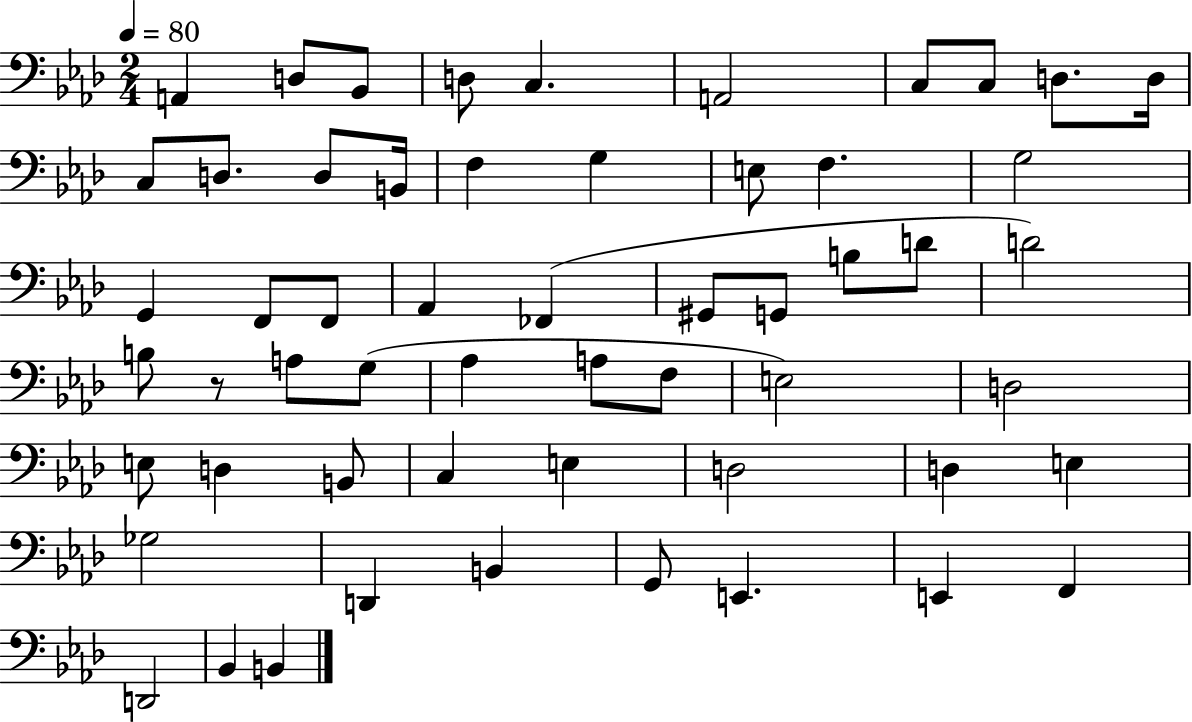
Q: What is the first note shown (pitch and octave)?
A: A2